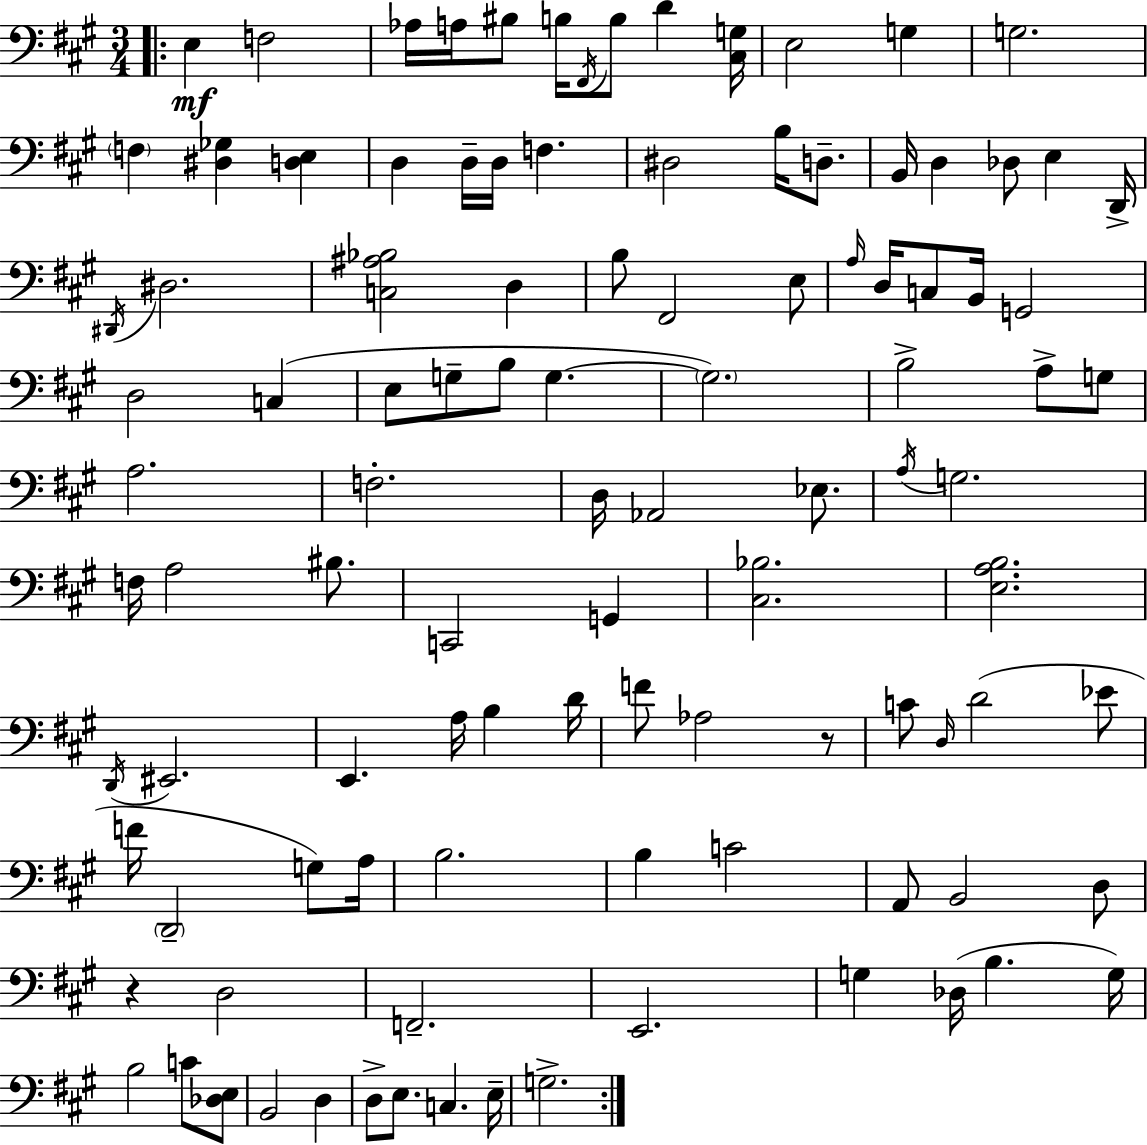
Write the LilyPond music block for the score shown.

{
  \clef bass
  \numericTimeSignature
  \time 3/4
  \key a \major
  \repeat volta 2 { \bar ".|:" e4\mf f2 | aes16 a16 bis8 b16 \acciaccatura { fis,16 } b8 d'4 <cis g>16 | e2 g4 | g2. | \break \parenthesize f4 <dis ges>4 <d e>4 | d4 d16-- d16 f4. | dis2 b16 d8.-- | b,16 d4 des8 e4 d,16-> | \break \acciaccatura { dis,16 } dis2. | <c ais bes>2 d4 | b8 fis,2 e8 | \grace { a16 } d16 c8 b,16 g,2 | \break d2 c4( | e8 g8-- b8 g4.~ | \parenthesize g2.) | b2-> a8-> g8 | \break a2. | f2.-. | d16 aes,2 ees8. | \acciaccatura { a16 } g2. | \break f16 a2 bis8. | c,2 g,4 | <cis bes>2. | <e a b>2. | \break \acciaccatura { d,16 } eis,2. | e,4. a16 b4 d'16 | f'8 aes2 r8 | c'8 \grace { d16 } d'2( ees'8 | \break f'16 \parenthesize d,2-- g8) a16 | b2. | b4 c'2 | a,8 b,2 d8 | \break r4 d2 | f,2.-- | e,2. | g4 des16( b4. g16) | \break b2 c'8 <des e>8 | b,2 d4 | d8-> e8. c4. e16-- | g2.-> | \break }
}